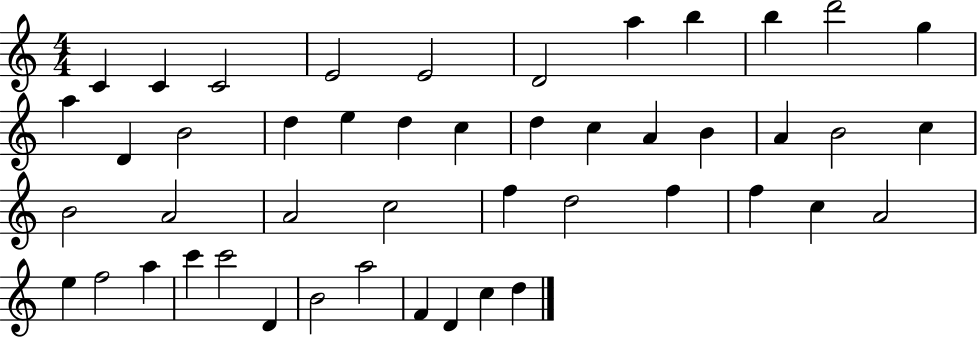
X:1
T:
M:4/4
L:1/8
K:C
C2 C2 C4 | E4 E4 | D4 a2 b2 | b2 d'4 g2 |
a2 D2 B4 | d2 e2 d2 c2 | d2 c2 A2 B2 | A2 B4 c2 |
B4 A4 | A4 c4 | f2 d4 f2 | f2 c2 A4 |
e2 f4 a2 | c'2 c'4 D2 | B4 a4 | F2 D2 c2 d2 |]